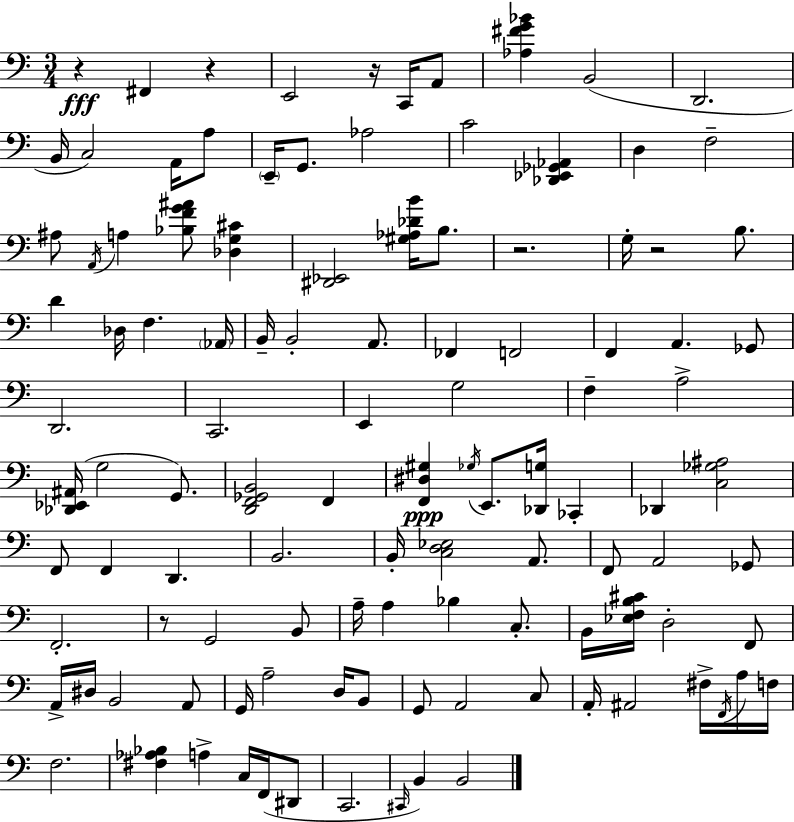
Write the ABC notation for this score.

X:1
T:
M:3/4
L:1/8
K:Am clef=bass
!fff!z2 ^F,,2 z2 | E,,4 z/2 C,,/2 A,, | [_A,^FG_B]2 (=B,,4 | D,,6 |
B,,/2 C,4) A,,/2 A, | !tenuto!E,,/2 G,,3/2 _A,4 | C4 [_D,,_E,,_G,,_A,,]2 | D,2 !tenuto!F,4 |
^A, {/=A,,/2} =A,2 [_B,FG^A] [_D,G,^C]2 | [^D,,_E,,]4 [^G,_A,_DB]/2 B,3/2 | z6 | .G,/2 z4 B,3/2 |
D2 _D,/2 F,3 _A,,/2 | !tenuto!B,,/2 .B,,4 A,,3/2 | _F,,2 =F,,4 | F,,2 A,,3 _G,, |
D,,6 | C,,6 | E,,2 G,4 | !tenuto!F,2 !accent!A,4 |
([_D,,_E,,^A,,]/2 G,4 G,,3/2) | [D,,F,,_G,,B,,]4 F,,2 | !ppp![F,,^D,^G,]2 {/_G,/2} E,,3/2 [_D,,=G,]/2 ._C,,2 | _D,,2 [C,_G,^A,]4 |
F,, F,,2 D,,3 | B,,6 | .B,,/2 [C,D,_E,]4 A,,3/2 | F,, A,,4 _G,, |
.F,,6 | z G,,4 B,, | !tenuto!A,/2 A,2 _B,2 .C,3/2 | B,,/2 [_E,F,B,^C]/2 .D,4 F,, |
!accent!A,,/2 ^D,/2 B,,4 A,, | G,,/2 !tenuto!A,4 D,/2 B,, | G,, A,,4 C, | .A,,/2 ^A,,4 !accent!^F,/2 {/=F,,/2} =A,/2 =F,/2 |
F,6 | [^F,_A,_B,]2 !accent!=A,2 C,/2 (=F,,/2 ^D,, | C,,6 | {^C,,/2} B,,2) B,,4 |]